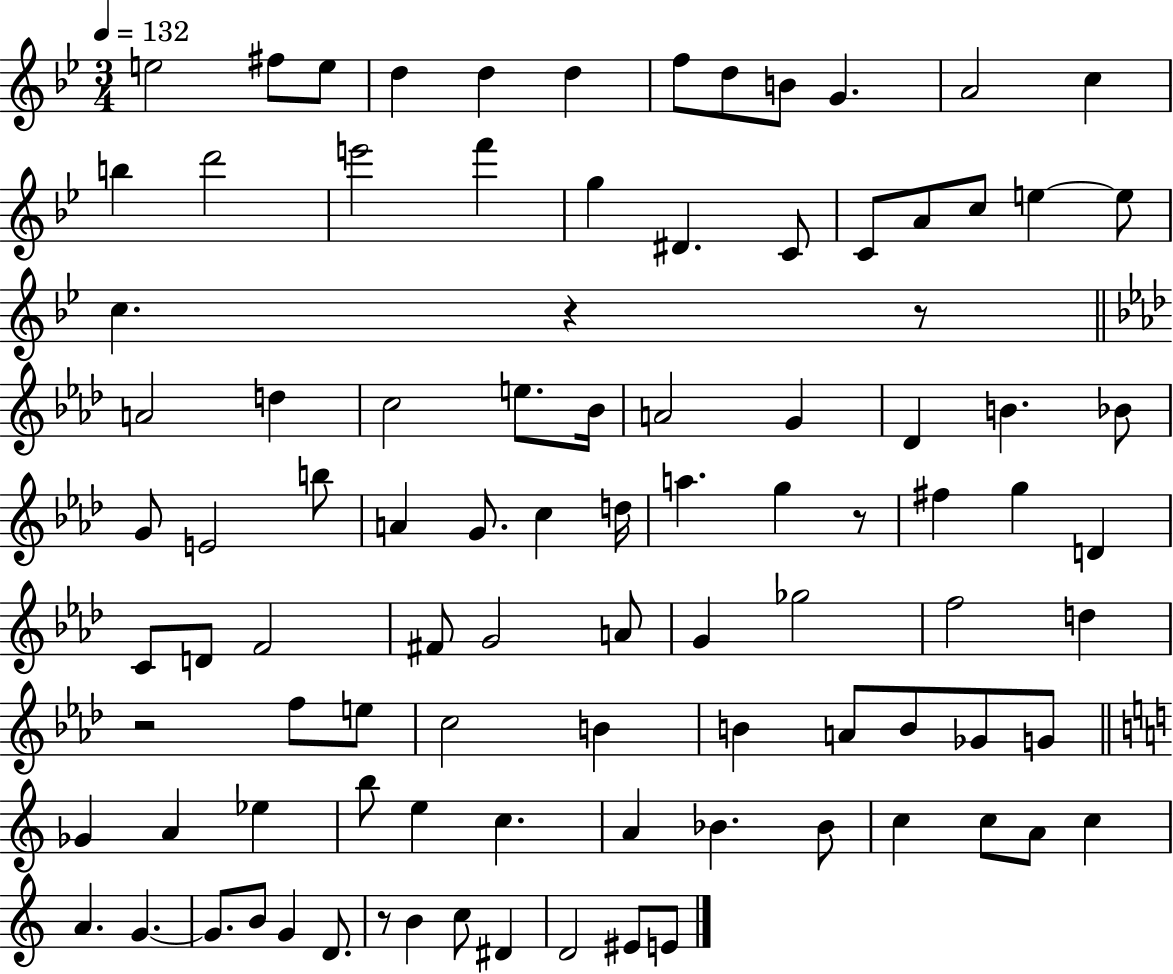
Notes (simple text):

E5/h F#5/e E5/e D5/q D5/q D5/q F5/e D5/e B4/e G4/q. A4/h C5/q B5/q D6/h E6/h F6/q G5/q D#4/q. C4/e C4/e A4/e C5/e E5/q E5/e C5/q. R/q R/e A4/h D5/q C5/h E5/e. Bb4/s A4/h G4/q Db4/q B4/q. Bb4/e G4/e E4/h B5/e A4/q G4/e. C5/q D5/s A5/q. G5/q R/e F#5/q G5/q D4/q C4/e D4/e F4/h F#4/e G4/h A4/e G4/q Gb5/h F5/h D5/q R/h F5/e E5/e C5/h B4/q B4/q A4/e B4/e Gb4/e G4/e Gb4/q A4/q Eb5/q B5/e E5/q C5/q. A4/q Bb4/q. Bb4/e C5/q C5/e A4/e C5/q A4/q. G4/q. G4/e. B4/e G4/q D4/e. R/e B4/q C5/e D#4/q D4/h E#4/e E4/e